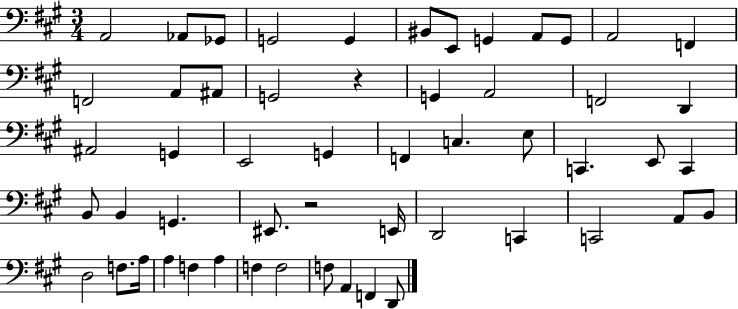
{
  \clef bass
  \numericTimeSignature
  \time 3/4
  \key a \major
  a,2 aes,8 ges,8 | g,2 g,4 | bis,8 e,8 g,4 a,8 g,8 | a,2 f,4 | \break f,2 a,8 ais,8 | g,2 r4 | g,4 a,2 | f,2 d,4 | \break ais,2 g,4 | e,2 g,4 | f,4 c4. e8 | c,4. e,8 c,4 | \break b,8 b,4 g,4. | eis,8. r2 e,16 | d,2 c,4 | c,2 a,8 b,8 | \break d2 f8. a16 | a4 f4 a4 | f4 f2 | f8 a,4 f,4 d,8 | \break \bar "|."
}